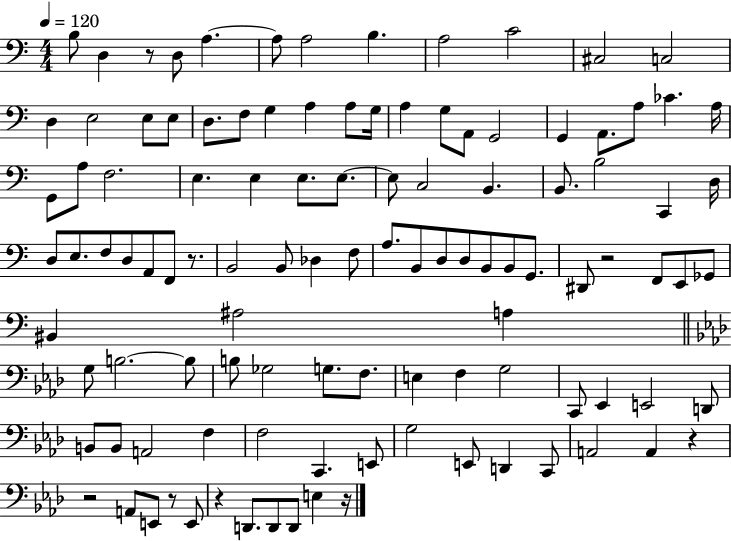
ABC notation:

X:1
T:
M:4/4
L:1/8
Q:1/4=120
K:C clef=bass
B, D,2 z D, A,3- | A, A,4 B,3 | A,4 C4 | ^C,4 =C,4 |
D,2 E,4 E, E, | D,3/2 F, G,2 A,2 A, G,/2 | A,2 G, A,, G,,4 | G,,2 A,,3/2 A, _C3 A,/2 |
G,, A, F,6 | E,3 E,2 E,3/2 E,3/2- | E, C,4 B,,3 | B,,3/2 B,4 C,,2 D,/2 |
D, E,3/2 F, D, A,, F,, z3/2 | B,,4 B,, _D,2 F, | A,3/2 B,, D, D, B,, B,, G,,3/2 | ^D,, z4 F,, E,, _G,, |
^B,,2 ^A,4 =A,2 ||
K:Fm clef=bass
G, =B,6- =B, | =B, _G,4 =G,3/2 F,3/2 | =E,2 F,2 G,4 | C,, E,,2 =E,,4 =D,, |
=B,, =B,, =A,,4 F,2 | F,4 C,,3 =E,, | G,4 =E,, =D,,2 C,, | =A,,4 =A,,2 z2 |
z4 =A,, =E,, z =E,, | z2 =D,,3/2 =D,, =D,, =E,2 z/2 |]